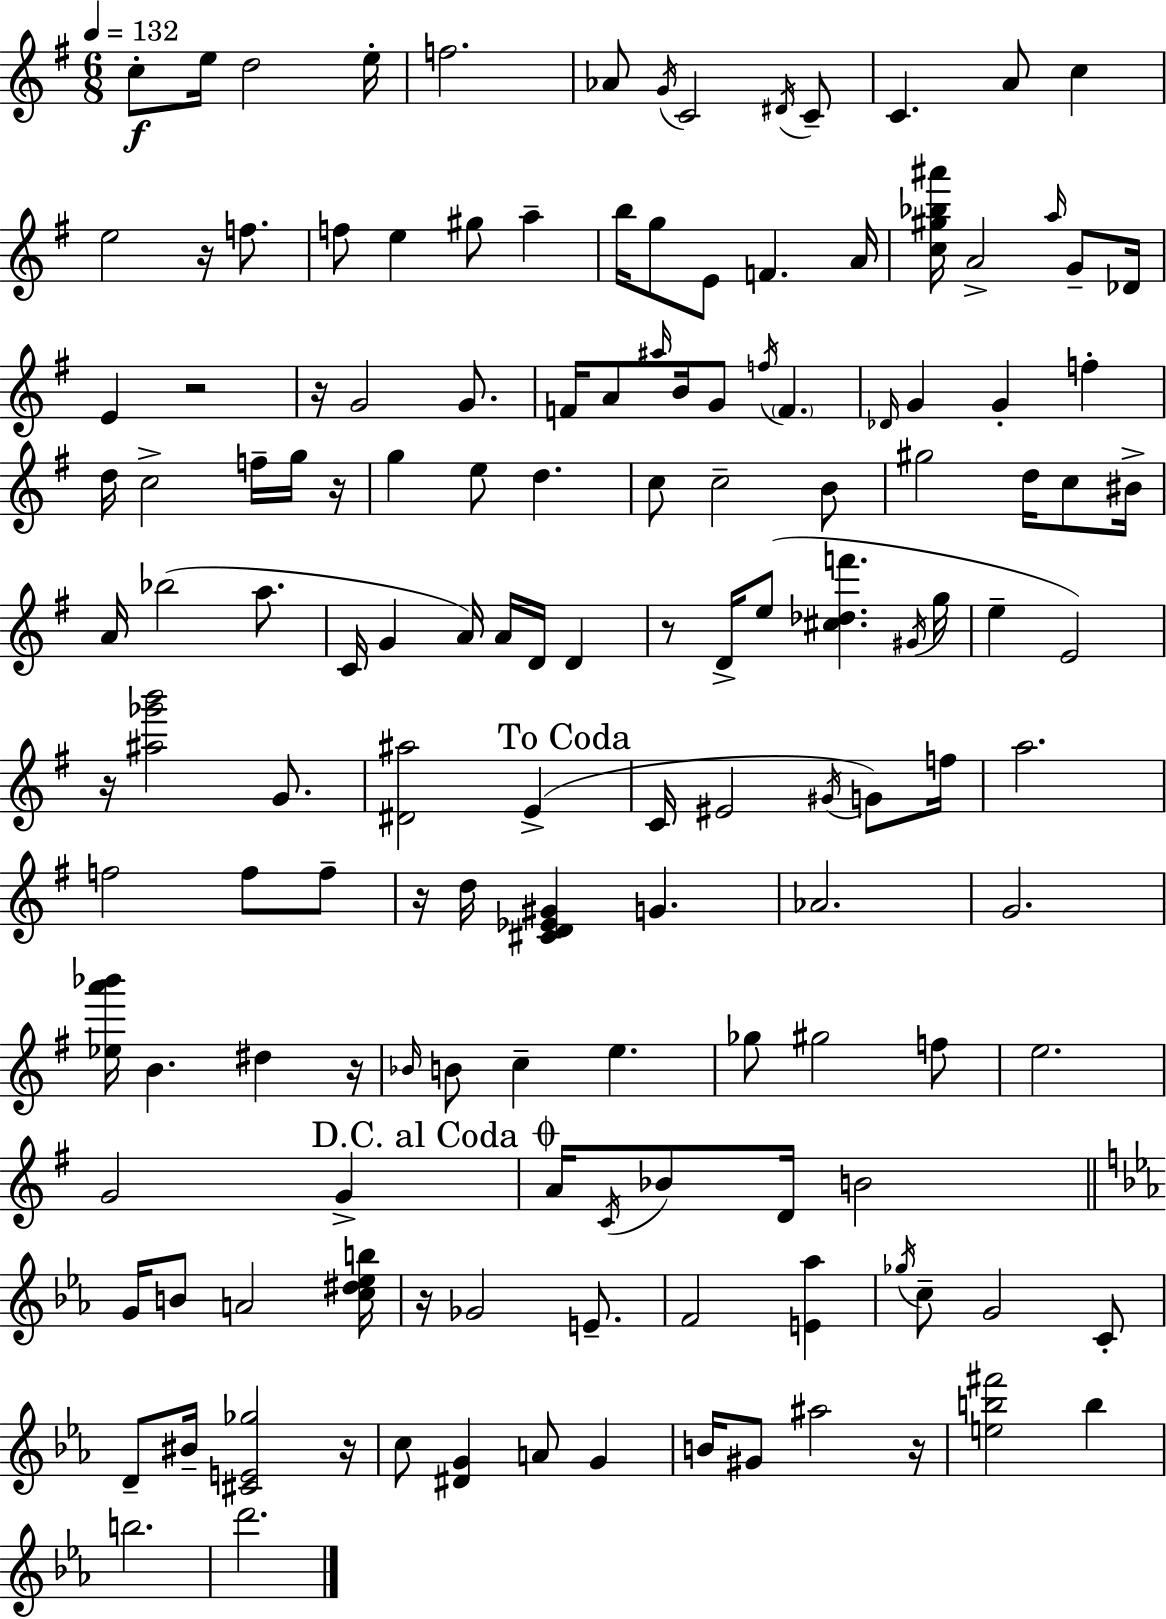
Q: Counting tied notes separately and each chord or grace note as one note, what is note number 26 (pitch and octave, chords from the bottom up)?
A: A4